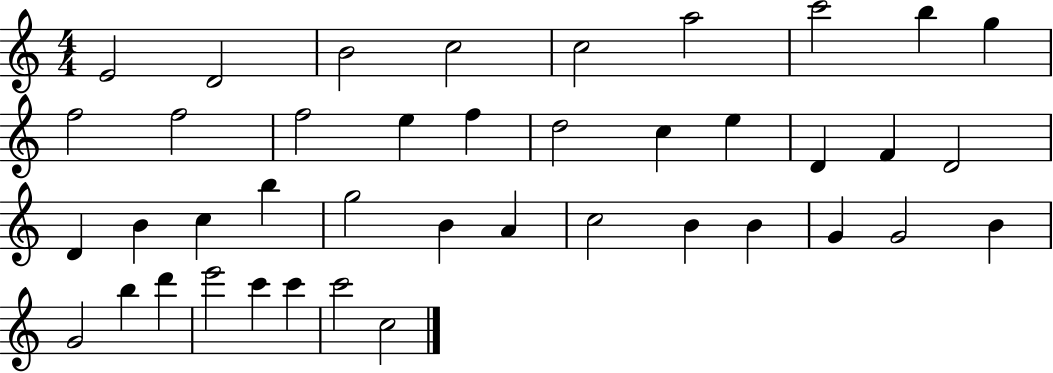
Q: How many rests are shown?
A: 0